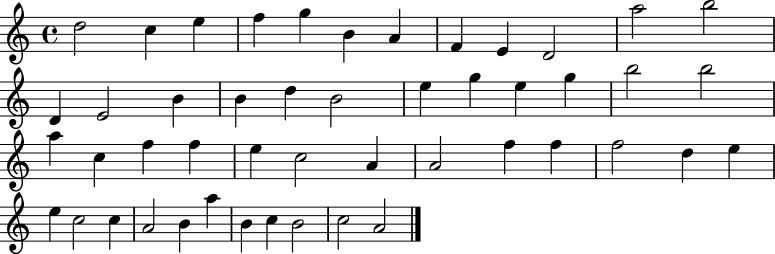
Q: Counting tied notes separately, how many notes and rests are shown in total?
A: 48